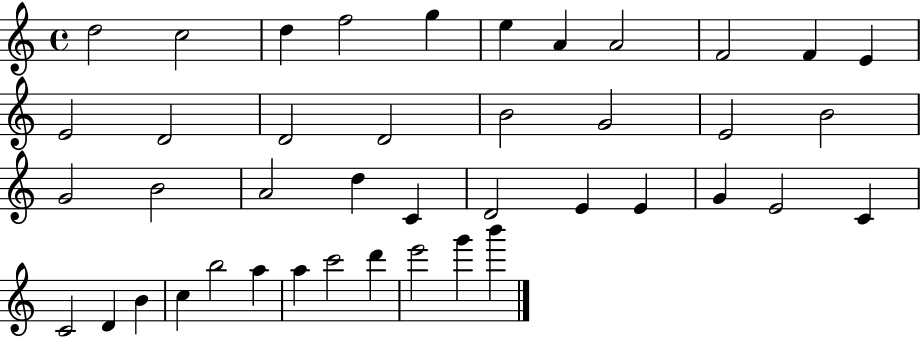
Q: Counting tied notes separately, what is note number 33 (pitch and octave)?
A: B4